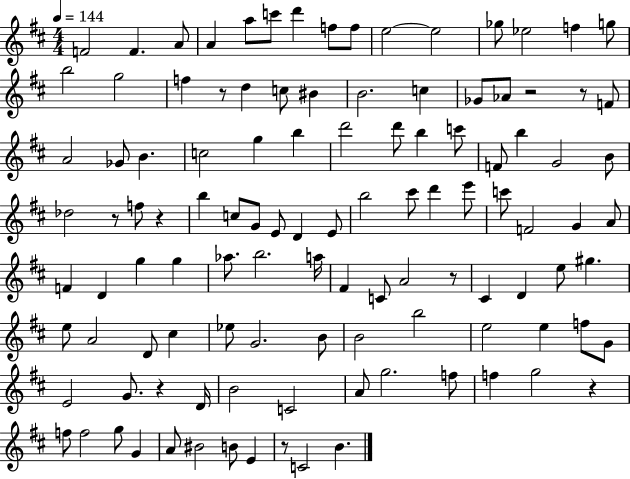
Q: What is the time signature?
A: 4/4